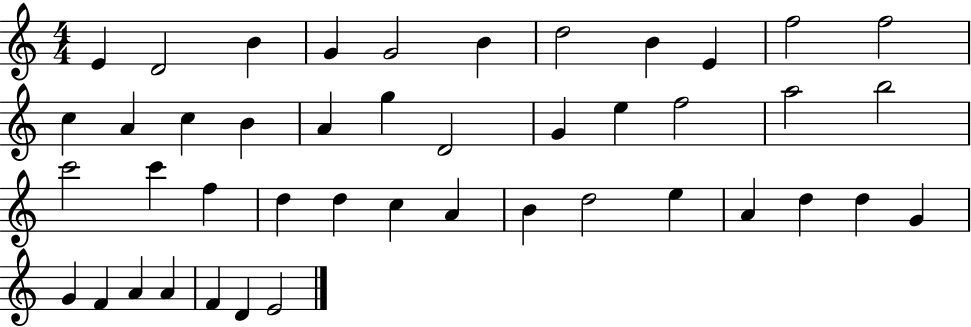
E4/q D4/h B4/q G4/q G4/h B4/q D5/h B4/q E4/q F5/h F5/h C5/q A4/q C5/q B4/q A4/q G5/q D4/h G4/q E5/q F5/h A5/h B5/h C6/h C6/q F5/q D5/q D5/q C5/q A4/q B4/q D5/h E5/q A4/q D5/q D5/q G4/q G4/q F4/q A4/q A4/q F4/q D4/q E4/h